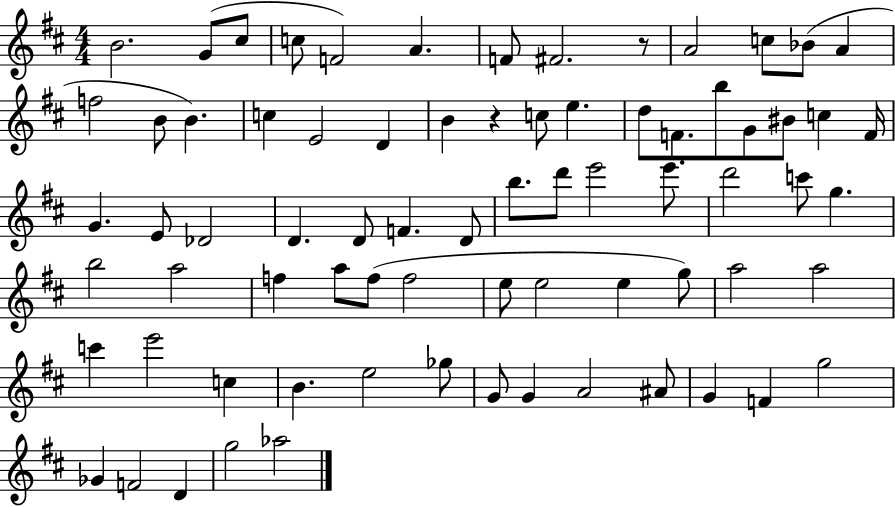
X:1
T:
M:4/4
L:1/8
K:D
B6 (G c | =c =F4) A3 | =F ^F6 z | A4 =c (_B A2 |
=f4 B B3) | =c2 E4 D2 | B2 z2 =c e3 | d =F3/2 b G ^B =c2 =F/2 |
G3 E _D4 | D3 D =F3 D | b3/2 d' e'4 e'3/2 | d'4 =c' g3 |
b4 a4 | =f2 a (=f =f4 | e e4 e2 g) | a4 a4 |
=c'2 e'4 =c2 | B3 e4 _g | G G2 A4 ^A | G2 =F2 g4 |
_G2 =F4 D2 | g4 _a4 |]